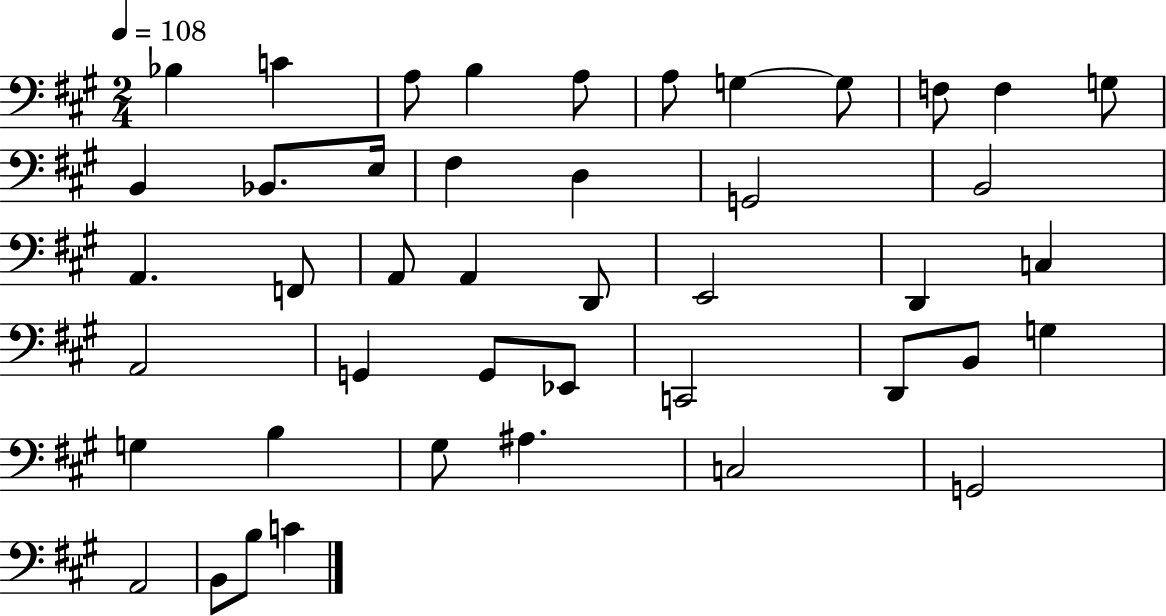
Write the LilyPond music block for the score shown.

{
  \clef bass
  \numericTimeSignature
  \time 2/4
  \key a \major
  \tempo 4 = 108
  bes4 c'4 | a8 b4 a8 | a8 g4~ g8 | f8 f4 g8 | \break b,4 bes,8. e16 | fis4 d4 | g,2 | b,2 | \break a,4. f,8 | a,8 a,4 d,8 | e,2 | d,4 c4 | \break a,2 | g,4 g,8 ees,8 | c,2 | d,8 b,8 g4 | \break g4 b4 | gis8 ais4. | c2 | g,2 | \break a,2 | b,8 b8 c'4 | \bar "|."
}